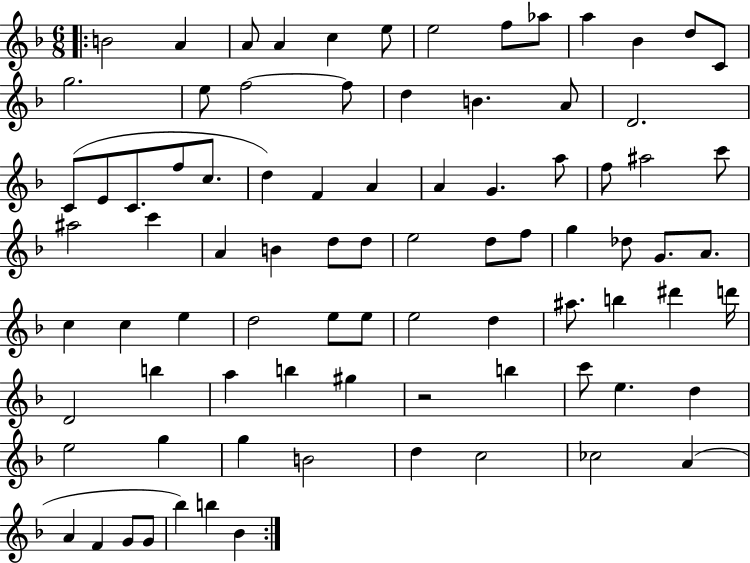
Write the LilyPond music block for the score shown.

{
  \clef treble
  \numericTimeSignature
  \time 6/8
  \key f \major
  \repeat volta 2 { \bar ".|:" b'2 a'4 | a'8 a'4 c''4 e''8 | e''2 f''8 aes''8 | a''4 bes'4 d''8 c'8 | \break g''2. | e''8 f''2~ f''8 | d''4 b'4. a'8 | d'2. | \break c'8( e'8 c'8. f''8 c''8. | d''4) f'4 a'4 | a'4 g'4. a''8 | f''8 ais''2 c'''8 | \break ais''2 c'''4 | a'4 b'4 d''8 d''8 | e''2 d''8 f''8 | g''4 des''8 g'8. a'8. | \break c''4 c''4 e''4 | d''2 e''8 e''8 | e''2 d''4 | ais''8. b''4 dis'''4 d'''16 | \break d'2 b''4 | a''4 b''4 gis''4 | r2 b''4 | c'''8 e''4. d''4 | \break e''2 g''4 | g''4 b'2 | d''4 c''2 | ces''2 a'4( | \break a'4 f'4 g'8 g'8 | bes''4) b''4 bes'4 | }
}